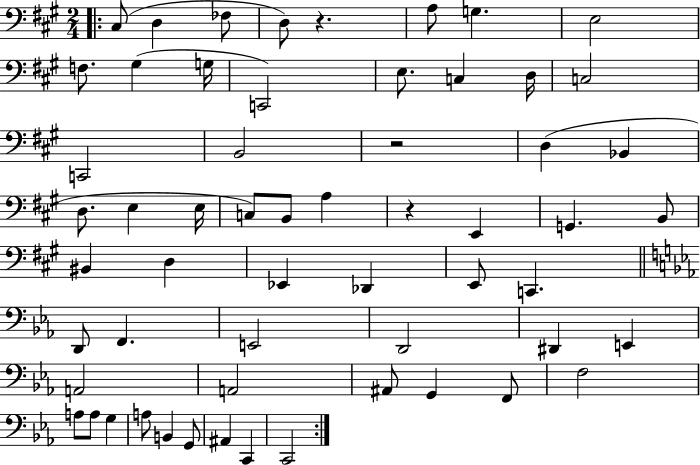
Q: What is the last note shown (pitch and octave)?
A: C2